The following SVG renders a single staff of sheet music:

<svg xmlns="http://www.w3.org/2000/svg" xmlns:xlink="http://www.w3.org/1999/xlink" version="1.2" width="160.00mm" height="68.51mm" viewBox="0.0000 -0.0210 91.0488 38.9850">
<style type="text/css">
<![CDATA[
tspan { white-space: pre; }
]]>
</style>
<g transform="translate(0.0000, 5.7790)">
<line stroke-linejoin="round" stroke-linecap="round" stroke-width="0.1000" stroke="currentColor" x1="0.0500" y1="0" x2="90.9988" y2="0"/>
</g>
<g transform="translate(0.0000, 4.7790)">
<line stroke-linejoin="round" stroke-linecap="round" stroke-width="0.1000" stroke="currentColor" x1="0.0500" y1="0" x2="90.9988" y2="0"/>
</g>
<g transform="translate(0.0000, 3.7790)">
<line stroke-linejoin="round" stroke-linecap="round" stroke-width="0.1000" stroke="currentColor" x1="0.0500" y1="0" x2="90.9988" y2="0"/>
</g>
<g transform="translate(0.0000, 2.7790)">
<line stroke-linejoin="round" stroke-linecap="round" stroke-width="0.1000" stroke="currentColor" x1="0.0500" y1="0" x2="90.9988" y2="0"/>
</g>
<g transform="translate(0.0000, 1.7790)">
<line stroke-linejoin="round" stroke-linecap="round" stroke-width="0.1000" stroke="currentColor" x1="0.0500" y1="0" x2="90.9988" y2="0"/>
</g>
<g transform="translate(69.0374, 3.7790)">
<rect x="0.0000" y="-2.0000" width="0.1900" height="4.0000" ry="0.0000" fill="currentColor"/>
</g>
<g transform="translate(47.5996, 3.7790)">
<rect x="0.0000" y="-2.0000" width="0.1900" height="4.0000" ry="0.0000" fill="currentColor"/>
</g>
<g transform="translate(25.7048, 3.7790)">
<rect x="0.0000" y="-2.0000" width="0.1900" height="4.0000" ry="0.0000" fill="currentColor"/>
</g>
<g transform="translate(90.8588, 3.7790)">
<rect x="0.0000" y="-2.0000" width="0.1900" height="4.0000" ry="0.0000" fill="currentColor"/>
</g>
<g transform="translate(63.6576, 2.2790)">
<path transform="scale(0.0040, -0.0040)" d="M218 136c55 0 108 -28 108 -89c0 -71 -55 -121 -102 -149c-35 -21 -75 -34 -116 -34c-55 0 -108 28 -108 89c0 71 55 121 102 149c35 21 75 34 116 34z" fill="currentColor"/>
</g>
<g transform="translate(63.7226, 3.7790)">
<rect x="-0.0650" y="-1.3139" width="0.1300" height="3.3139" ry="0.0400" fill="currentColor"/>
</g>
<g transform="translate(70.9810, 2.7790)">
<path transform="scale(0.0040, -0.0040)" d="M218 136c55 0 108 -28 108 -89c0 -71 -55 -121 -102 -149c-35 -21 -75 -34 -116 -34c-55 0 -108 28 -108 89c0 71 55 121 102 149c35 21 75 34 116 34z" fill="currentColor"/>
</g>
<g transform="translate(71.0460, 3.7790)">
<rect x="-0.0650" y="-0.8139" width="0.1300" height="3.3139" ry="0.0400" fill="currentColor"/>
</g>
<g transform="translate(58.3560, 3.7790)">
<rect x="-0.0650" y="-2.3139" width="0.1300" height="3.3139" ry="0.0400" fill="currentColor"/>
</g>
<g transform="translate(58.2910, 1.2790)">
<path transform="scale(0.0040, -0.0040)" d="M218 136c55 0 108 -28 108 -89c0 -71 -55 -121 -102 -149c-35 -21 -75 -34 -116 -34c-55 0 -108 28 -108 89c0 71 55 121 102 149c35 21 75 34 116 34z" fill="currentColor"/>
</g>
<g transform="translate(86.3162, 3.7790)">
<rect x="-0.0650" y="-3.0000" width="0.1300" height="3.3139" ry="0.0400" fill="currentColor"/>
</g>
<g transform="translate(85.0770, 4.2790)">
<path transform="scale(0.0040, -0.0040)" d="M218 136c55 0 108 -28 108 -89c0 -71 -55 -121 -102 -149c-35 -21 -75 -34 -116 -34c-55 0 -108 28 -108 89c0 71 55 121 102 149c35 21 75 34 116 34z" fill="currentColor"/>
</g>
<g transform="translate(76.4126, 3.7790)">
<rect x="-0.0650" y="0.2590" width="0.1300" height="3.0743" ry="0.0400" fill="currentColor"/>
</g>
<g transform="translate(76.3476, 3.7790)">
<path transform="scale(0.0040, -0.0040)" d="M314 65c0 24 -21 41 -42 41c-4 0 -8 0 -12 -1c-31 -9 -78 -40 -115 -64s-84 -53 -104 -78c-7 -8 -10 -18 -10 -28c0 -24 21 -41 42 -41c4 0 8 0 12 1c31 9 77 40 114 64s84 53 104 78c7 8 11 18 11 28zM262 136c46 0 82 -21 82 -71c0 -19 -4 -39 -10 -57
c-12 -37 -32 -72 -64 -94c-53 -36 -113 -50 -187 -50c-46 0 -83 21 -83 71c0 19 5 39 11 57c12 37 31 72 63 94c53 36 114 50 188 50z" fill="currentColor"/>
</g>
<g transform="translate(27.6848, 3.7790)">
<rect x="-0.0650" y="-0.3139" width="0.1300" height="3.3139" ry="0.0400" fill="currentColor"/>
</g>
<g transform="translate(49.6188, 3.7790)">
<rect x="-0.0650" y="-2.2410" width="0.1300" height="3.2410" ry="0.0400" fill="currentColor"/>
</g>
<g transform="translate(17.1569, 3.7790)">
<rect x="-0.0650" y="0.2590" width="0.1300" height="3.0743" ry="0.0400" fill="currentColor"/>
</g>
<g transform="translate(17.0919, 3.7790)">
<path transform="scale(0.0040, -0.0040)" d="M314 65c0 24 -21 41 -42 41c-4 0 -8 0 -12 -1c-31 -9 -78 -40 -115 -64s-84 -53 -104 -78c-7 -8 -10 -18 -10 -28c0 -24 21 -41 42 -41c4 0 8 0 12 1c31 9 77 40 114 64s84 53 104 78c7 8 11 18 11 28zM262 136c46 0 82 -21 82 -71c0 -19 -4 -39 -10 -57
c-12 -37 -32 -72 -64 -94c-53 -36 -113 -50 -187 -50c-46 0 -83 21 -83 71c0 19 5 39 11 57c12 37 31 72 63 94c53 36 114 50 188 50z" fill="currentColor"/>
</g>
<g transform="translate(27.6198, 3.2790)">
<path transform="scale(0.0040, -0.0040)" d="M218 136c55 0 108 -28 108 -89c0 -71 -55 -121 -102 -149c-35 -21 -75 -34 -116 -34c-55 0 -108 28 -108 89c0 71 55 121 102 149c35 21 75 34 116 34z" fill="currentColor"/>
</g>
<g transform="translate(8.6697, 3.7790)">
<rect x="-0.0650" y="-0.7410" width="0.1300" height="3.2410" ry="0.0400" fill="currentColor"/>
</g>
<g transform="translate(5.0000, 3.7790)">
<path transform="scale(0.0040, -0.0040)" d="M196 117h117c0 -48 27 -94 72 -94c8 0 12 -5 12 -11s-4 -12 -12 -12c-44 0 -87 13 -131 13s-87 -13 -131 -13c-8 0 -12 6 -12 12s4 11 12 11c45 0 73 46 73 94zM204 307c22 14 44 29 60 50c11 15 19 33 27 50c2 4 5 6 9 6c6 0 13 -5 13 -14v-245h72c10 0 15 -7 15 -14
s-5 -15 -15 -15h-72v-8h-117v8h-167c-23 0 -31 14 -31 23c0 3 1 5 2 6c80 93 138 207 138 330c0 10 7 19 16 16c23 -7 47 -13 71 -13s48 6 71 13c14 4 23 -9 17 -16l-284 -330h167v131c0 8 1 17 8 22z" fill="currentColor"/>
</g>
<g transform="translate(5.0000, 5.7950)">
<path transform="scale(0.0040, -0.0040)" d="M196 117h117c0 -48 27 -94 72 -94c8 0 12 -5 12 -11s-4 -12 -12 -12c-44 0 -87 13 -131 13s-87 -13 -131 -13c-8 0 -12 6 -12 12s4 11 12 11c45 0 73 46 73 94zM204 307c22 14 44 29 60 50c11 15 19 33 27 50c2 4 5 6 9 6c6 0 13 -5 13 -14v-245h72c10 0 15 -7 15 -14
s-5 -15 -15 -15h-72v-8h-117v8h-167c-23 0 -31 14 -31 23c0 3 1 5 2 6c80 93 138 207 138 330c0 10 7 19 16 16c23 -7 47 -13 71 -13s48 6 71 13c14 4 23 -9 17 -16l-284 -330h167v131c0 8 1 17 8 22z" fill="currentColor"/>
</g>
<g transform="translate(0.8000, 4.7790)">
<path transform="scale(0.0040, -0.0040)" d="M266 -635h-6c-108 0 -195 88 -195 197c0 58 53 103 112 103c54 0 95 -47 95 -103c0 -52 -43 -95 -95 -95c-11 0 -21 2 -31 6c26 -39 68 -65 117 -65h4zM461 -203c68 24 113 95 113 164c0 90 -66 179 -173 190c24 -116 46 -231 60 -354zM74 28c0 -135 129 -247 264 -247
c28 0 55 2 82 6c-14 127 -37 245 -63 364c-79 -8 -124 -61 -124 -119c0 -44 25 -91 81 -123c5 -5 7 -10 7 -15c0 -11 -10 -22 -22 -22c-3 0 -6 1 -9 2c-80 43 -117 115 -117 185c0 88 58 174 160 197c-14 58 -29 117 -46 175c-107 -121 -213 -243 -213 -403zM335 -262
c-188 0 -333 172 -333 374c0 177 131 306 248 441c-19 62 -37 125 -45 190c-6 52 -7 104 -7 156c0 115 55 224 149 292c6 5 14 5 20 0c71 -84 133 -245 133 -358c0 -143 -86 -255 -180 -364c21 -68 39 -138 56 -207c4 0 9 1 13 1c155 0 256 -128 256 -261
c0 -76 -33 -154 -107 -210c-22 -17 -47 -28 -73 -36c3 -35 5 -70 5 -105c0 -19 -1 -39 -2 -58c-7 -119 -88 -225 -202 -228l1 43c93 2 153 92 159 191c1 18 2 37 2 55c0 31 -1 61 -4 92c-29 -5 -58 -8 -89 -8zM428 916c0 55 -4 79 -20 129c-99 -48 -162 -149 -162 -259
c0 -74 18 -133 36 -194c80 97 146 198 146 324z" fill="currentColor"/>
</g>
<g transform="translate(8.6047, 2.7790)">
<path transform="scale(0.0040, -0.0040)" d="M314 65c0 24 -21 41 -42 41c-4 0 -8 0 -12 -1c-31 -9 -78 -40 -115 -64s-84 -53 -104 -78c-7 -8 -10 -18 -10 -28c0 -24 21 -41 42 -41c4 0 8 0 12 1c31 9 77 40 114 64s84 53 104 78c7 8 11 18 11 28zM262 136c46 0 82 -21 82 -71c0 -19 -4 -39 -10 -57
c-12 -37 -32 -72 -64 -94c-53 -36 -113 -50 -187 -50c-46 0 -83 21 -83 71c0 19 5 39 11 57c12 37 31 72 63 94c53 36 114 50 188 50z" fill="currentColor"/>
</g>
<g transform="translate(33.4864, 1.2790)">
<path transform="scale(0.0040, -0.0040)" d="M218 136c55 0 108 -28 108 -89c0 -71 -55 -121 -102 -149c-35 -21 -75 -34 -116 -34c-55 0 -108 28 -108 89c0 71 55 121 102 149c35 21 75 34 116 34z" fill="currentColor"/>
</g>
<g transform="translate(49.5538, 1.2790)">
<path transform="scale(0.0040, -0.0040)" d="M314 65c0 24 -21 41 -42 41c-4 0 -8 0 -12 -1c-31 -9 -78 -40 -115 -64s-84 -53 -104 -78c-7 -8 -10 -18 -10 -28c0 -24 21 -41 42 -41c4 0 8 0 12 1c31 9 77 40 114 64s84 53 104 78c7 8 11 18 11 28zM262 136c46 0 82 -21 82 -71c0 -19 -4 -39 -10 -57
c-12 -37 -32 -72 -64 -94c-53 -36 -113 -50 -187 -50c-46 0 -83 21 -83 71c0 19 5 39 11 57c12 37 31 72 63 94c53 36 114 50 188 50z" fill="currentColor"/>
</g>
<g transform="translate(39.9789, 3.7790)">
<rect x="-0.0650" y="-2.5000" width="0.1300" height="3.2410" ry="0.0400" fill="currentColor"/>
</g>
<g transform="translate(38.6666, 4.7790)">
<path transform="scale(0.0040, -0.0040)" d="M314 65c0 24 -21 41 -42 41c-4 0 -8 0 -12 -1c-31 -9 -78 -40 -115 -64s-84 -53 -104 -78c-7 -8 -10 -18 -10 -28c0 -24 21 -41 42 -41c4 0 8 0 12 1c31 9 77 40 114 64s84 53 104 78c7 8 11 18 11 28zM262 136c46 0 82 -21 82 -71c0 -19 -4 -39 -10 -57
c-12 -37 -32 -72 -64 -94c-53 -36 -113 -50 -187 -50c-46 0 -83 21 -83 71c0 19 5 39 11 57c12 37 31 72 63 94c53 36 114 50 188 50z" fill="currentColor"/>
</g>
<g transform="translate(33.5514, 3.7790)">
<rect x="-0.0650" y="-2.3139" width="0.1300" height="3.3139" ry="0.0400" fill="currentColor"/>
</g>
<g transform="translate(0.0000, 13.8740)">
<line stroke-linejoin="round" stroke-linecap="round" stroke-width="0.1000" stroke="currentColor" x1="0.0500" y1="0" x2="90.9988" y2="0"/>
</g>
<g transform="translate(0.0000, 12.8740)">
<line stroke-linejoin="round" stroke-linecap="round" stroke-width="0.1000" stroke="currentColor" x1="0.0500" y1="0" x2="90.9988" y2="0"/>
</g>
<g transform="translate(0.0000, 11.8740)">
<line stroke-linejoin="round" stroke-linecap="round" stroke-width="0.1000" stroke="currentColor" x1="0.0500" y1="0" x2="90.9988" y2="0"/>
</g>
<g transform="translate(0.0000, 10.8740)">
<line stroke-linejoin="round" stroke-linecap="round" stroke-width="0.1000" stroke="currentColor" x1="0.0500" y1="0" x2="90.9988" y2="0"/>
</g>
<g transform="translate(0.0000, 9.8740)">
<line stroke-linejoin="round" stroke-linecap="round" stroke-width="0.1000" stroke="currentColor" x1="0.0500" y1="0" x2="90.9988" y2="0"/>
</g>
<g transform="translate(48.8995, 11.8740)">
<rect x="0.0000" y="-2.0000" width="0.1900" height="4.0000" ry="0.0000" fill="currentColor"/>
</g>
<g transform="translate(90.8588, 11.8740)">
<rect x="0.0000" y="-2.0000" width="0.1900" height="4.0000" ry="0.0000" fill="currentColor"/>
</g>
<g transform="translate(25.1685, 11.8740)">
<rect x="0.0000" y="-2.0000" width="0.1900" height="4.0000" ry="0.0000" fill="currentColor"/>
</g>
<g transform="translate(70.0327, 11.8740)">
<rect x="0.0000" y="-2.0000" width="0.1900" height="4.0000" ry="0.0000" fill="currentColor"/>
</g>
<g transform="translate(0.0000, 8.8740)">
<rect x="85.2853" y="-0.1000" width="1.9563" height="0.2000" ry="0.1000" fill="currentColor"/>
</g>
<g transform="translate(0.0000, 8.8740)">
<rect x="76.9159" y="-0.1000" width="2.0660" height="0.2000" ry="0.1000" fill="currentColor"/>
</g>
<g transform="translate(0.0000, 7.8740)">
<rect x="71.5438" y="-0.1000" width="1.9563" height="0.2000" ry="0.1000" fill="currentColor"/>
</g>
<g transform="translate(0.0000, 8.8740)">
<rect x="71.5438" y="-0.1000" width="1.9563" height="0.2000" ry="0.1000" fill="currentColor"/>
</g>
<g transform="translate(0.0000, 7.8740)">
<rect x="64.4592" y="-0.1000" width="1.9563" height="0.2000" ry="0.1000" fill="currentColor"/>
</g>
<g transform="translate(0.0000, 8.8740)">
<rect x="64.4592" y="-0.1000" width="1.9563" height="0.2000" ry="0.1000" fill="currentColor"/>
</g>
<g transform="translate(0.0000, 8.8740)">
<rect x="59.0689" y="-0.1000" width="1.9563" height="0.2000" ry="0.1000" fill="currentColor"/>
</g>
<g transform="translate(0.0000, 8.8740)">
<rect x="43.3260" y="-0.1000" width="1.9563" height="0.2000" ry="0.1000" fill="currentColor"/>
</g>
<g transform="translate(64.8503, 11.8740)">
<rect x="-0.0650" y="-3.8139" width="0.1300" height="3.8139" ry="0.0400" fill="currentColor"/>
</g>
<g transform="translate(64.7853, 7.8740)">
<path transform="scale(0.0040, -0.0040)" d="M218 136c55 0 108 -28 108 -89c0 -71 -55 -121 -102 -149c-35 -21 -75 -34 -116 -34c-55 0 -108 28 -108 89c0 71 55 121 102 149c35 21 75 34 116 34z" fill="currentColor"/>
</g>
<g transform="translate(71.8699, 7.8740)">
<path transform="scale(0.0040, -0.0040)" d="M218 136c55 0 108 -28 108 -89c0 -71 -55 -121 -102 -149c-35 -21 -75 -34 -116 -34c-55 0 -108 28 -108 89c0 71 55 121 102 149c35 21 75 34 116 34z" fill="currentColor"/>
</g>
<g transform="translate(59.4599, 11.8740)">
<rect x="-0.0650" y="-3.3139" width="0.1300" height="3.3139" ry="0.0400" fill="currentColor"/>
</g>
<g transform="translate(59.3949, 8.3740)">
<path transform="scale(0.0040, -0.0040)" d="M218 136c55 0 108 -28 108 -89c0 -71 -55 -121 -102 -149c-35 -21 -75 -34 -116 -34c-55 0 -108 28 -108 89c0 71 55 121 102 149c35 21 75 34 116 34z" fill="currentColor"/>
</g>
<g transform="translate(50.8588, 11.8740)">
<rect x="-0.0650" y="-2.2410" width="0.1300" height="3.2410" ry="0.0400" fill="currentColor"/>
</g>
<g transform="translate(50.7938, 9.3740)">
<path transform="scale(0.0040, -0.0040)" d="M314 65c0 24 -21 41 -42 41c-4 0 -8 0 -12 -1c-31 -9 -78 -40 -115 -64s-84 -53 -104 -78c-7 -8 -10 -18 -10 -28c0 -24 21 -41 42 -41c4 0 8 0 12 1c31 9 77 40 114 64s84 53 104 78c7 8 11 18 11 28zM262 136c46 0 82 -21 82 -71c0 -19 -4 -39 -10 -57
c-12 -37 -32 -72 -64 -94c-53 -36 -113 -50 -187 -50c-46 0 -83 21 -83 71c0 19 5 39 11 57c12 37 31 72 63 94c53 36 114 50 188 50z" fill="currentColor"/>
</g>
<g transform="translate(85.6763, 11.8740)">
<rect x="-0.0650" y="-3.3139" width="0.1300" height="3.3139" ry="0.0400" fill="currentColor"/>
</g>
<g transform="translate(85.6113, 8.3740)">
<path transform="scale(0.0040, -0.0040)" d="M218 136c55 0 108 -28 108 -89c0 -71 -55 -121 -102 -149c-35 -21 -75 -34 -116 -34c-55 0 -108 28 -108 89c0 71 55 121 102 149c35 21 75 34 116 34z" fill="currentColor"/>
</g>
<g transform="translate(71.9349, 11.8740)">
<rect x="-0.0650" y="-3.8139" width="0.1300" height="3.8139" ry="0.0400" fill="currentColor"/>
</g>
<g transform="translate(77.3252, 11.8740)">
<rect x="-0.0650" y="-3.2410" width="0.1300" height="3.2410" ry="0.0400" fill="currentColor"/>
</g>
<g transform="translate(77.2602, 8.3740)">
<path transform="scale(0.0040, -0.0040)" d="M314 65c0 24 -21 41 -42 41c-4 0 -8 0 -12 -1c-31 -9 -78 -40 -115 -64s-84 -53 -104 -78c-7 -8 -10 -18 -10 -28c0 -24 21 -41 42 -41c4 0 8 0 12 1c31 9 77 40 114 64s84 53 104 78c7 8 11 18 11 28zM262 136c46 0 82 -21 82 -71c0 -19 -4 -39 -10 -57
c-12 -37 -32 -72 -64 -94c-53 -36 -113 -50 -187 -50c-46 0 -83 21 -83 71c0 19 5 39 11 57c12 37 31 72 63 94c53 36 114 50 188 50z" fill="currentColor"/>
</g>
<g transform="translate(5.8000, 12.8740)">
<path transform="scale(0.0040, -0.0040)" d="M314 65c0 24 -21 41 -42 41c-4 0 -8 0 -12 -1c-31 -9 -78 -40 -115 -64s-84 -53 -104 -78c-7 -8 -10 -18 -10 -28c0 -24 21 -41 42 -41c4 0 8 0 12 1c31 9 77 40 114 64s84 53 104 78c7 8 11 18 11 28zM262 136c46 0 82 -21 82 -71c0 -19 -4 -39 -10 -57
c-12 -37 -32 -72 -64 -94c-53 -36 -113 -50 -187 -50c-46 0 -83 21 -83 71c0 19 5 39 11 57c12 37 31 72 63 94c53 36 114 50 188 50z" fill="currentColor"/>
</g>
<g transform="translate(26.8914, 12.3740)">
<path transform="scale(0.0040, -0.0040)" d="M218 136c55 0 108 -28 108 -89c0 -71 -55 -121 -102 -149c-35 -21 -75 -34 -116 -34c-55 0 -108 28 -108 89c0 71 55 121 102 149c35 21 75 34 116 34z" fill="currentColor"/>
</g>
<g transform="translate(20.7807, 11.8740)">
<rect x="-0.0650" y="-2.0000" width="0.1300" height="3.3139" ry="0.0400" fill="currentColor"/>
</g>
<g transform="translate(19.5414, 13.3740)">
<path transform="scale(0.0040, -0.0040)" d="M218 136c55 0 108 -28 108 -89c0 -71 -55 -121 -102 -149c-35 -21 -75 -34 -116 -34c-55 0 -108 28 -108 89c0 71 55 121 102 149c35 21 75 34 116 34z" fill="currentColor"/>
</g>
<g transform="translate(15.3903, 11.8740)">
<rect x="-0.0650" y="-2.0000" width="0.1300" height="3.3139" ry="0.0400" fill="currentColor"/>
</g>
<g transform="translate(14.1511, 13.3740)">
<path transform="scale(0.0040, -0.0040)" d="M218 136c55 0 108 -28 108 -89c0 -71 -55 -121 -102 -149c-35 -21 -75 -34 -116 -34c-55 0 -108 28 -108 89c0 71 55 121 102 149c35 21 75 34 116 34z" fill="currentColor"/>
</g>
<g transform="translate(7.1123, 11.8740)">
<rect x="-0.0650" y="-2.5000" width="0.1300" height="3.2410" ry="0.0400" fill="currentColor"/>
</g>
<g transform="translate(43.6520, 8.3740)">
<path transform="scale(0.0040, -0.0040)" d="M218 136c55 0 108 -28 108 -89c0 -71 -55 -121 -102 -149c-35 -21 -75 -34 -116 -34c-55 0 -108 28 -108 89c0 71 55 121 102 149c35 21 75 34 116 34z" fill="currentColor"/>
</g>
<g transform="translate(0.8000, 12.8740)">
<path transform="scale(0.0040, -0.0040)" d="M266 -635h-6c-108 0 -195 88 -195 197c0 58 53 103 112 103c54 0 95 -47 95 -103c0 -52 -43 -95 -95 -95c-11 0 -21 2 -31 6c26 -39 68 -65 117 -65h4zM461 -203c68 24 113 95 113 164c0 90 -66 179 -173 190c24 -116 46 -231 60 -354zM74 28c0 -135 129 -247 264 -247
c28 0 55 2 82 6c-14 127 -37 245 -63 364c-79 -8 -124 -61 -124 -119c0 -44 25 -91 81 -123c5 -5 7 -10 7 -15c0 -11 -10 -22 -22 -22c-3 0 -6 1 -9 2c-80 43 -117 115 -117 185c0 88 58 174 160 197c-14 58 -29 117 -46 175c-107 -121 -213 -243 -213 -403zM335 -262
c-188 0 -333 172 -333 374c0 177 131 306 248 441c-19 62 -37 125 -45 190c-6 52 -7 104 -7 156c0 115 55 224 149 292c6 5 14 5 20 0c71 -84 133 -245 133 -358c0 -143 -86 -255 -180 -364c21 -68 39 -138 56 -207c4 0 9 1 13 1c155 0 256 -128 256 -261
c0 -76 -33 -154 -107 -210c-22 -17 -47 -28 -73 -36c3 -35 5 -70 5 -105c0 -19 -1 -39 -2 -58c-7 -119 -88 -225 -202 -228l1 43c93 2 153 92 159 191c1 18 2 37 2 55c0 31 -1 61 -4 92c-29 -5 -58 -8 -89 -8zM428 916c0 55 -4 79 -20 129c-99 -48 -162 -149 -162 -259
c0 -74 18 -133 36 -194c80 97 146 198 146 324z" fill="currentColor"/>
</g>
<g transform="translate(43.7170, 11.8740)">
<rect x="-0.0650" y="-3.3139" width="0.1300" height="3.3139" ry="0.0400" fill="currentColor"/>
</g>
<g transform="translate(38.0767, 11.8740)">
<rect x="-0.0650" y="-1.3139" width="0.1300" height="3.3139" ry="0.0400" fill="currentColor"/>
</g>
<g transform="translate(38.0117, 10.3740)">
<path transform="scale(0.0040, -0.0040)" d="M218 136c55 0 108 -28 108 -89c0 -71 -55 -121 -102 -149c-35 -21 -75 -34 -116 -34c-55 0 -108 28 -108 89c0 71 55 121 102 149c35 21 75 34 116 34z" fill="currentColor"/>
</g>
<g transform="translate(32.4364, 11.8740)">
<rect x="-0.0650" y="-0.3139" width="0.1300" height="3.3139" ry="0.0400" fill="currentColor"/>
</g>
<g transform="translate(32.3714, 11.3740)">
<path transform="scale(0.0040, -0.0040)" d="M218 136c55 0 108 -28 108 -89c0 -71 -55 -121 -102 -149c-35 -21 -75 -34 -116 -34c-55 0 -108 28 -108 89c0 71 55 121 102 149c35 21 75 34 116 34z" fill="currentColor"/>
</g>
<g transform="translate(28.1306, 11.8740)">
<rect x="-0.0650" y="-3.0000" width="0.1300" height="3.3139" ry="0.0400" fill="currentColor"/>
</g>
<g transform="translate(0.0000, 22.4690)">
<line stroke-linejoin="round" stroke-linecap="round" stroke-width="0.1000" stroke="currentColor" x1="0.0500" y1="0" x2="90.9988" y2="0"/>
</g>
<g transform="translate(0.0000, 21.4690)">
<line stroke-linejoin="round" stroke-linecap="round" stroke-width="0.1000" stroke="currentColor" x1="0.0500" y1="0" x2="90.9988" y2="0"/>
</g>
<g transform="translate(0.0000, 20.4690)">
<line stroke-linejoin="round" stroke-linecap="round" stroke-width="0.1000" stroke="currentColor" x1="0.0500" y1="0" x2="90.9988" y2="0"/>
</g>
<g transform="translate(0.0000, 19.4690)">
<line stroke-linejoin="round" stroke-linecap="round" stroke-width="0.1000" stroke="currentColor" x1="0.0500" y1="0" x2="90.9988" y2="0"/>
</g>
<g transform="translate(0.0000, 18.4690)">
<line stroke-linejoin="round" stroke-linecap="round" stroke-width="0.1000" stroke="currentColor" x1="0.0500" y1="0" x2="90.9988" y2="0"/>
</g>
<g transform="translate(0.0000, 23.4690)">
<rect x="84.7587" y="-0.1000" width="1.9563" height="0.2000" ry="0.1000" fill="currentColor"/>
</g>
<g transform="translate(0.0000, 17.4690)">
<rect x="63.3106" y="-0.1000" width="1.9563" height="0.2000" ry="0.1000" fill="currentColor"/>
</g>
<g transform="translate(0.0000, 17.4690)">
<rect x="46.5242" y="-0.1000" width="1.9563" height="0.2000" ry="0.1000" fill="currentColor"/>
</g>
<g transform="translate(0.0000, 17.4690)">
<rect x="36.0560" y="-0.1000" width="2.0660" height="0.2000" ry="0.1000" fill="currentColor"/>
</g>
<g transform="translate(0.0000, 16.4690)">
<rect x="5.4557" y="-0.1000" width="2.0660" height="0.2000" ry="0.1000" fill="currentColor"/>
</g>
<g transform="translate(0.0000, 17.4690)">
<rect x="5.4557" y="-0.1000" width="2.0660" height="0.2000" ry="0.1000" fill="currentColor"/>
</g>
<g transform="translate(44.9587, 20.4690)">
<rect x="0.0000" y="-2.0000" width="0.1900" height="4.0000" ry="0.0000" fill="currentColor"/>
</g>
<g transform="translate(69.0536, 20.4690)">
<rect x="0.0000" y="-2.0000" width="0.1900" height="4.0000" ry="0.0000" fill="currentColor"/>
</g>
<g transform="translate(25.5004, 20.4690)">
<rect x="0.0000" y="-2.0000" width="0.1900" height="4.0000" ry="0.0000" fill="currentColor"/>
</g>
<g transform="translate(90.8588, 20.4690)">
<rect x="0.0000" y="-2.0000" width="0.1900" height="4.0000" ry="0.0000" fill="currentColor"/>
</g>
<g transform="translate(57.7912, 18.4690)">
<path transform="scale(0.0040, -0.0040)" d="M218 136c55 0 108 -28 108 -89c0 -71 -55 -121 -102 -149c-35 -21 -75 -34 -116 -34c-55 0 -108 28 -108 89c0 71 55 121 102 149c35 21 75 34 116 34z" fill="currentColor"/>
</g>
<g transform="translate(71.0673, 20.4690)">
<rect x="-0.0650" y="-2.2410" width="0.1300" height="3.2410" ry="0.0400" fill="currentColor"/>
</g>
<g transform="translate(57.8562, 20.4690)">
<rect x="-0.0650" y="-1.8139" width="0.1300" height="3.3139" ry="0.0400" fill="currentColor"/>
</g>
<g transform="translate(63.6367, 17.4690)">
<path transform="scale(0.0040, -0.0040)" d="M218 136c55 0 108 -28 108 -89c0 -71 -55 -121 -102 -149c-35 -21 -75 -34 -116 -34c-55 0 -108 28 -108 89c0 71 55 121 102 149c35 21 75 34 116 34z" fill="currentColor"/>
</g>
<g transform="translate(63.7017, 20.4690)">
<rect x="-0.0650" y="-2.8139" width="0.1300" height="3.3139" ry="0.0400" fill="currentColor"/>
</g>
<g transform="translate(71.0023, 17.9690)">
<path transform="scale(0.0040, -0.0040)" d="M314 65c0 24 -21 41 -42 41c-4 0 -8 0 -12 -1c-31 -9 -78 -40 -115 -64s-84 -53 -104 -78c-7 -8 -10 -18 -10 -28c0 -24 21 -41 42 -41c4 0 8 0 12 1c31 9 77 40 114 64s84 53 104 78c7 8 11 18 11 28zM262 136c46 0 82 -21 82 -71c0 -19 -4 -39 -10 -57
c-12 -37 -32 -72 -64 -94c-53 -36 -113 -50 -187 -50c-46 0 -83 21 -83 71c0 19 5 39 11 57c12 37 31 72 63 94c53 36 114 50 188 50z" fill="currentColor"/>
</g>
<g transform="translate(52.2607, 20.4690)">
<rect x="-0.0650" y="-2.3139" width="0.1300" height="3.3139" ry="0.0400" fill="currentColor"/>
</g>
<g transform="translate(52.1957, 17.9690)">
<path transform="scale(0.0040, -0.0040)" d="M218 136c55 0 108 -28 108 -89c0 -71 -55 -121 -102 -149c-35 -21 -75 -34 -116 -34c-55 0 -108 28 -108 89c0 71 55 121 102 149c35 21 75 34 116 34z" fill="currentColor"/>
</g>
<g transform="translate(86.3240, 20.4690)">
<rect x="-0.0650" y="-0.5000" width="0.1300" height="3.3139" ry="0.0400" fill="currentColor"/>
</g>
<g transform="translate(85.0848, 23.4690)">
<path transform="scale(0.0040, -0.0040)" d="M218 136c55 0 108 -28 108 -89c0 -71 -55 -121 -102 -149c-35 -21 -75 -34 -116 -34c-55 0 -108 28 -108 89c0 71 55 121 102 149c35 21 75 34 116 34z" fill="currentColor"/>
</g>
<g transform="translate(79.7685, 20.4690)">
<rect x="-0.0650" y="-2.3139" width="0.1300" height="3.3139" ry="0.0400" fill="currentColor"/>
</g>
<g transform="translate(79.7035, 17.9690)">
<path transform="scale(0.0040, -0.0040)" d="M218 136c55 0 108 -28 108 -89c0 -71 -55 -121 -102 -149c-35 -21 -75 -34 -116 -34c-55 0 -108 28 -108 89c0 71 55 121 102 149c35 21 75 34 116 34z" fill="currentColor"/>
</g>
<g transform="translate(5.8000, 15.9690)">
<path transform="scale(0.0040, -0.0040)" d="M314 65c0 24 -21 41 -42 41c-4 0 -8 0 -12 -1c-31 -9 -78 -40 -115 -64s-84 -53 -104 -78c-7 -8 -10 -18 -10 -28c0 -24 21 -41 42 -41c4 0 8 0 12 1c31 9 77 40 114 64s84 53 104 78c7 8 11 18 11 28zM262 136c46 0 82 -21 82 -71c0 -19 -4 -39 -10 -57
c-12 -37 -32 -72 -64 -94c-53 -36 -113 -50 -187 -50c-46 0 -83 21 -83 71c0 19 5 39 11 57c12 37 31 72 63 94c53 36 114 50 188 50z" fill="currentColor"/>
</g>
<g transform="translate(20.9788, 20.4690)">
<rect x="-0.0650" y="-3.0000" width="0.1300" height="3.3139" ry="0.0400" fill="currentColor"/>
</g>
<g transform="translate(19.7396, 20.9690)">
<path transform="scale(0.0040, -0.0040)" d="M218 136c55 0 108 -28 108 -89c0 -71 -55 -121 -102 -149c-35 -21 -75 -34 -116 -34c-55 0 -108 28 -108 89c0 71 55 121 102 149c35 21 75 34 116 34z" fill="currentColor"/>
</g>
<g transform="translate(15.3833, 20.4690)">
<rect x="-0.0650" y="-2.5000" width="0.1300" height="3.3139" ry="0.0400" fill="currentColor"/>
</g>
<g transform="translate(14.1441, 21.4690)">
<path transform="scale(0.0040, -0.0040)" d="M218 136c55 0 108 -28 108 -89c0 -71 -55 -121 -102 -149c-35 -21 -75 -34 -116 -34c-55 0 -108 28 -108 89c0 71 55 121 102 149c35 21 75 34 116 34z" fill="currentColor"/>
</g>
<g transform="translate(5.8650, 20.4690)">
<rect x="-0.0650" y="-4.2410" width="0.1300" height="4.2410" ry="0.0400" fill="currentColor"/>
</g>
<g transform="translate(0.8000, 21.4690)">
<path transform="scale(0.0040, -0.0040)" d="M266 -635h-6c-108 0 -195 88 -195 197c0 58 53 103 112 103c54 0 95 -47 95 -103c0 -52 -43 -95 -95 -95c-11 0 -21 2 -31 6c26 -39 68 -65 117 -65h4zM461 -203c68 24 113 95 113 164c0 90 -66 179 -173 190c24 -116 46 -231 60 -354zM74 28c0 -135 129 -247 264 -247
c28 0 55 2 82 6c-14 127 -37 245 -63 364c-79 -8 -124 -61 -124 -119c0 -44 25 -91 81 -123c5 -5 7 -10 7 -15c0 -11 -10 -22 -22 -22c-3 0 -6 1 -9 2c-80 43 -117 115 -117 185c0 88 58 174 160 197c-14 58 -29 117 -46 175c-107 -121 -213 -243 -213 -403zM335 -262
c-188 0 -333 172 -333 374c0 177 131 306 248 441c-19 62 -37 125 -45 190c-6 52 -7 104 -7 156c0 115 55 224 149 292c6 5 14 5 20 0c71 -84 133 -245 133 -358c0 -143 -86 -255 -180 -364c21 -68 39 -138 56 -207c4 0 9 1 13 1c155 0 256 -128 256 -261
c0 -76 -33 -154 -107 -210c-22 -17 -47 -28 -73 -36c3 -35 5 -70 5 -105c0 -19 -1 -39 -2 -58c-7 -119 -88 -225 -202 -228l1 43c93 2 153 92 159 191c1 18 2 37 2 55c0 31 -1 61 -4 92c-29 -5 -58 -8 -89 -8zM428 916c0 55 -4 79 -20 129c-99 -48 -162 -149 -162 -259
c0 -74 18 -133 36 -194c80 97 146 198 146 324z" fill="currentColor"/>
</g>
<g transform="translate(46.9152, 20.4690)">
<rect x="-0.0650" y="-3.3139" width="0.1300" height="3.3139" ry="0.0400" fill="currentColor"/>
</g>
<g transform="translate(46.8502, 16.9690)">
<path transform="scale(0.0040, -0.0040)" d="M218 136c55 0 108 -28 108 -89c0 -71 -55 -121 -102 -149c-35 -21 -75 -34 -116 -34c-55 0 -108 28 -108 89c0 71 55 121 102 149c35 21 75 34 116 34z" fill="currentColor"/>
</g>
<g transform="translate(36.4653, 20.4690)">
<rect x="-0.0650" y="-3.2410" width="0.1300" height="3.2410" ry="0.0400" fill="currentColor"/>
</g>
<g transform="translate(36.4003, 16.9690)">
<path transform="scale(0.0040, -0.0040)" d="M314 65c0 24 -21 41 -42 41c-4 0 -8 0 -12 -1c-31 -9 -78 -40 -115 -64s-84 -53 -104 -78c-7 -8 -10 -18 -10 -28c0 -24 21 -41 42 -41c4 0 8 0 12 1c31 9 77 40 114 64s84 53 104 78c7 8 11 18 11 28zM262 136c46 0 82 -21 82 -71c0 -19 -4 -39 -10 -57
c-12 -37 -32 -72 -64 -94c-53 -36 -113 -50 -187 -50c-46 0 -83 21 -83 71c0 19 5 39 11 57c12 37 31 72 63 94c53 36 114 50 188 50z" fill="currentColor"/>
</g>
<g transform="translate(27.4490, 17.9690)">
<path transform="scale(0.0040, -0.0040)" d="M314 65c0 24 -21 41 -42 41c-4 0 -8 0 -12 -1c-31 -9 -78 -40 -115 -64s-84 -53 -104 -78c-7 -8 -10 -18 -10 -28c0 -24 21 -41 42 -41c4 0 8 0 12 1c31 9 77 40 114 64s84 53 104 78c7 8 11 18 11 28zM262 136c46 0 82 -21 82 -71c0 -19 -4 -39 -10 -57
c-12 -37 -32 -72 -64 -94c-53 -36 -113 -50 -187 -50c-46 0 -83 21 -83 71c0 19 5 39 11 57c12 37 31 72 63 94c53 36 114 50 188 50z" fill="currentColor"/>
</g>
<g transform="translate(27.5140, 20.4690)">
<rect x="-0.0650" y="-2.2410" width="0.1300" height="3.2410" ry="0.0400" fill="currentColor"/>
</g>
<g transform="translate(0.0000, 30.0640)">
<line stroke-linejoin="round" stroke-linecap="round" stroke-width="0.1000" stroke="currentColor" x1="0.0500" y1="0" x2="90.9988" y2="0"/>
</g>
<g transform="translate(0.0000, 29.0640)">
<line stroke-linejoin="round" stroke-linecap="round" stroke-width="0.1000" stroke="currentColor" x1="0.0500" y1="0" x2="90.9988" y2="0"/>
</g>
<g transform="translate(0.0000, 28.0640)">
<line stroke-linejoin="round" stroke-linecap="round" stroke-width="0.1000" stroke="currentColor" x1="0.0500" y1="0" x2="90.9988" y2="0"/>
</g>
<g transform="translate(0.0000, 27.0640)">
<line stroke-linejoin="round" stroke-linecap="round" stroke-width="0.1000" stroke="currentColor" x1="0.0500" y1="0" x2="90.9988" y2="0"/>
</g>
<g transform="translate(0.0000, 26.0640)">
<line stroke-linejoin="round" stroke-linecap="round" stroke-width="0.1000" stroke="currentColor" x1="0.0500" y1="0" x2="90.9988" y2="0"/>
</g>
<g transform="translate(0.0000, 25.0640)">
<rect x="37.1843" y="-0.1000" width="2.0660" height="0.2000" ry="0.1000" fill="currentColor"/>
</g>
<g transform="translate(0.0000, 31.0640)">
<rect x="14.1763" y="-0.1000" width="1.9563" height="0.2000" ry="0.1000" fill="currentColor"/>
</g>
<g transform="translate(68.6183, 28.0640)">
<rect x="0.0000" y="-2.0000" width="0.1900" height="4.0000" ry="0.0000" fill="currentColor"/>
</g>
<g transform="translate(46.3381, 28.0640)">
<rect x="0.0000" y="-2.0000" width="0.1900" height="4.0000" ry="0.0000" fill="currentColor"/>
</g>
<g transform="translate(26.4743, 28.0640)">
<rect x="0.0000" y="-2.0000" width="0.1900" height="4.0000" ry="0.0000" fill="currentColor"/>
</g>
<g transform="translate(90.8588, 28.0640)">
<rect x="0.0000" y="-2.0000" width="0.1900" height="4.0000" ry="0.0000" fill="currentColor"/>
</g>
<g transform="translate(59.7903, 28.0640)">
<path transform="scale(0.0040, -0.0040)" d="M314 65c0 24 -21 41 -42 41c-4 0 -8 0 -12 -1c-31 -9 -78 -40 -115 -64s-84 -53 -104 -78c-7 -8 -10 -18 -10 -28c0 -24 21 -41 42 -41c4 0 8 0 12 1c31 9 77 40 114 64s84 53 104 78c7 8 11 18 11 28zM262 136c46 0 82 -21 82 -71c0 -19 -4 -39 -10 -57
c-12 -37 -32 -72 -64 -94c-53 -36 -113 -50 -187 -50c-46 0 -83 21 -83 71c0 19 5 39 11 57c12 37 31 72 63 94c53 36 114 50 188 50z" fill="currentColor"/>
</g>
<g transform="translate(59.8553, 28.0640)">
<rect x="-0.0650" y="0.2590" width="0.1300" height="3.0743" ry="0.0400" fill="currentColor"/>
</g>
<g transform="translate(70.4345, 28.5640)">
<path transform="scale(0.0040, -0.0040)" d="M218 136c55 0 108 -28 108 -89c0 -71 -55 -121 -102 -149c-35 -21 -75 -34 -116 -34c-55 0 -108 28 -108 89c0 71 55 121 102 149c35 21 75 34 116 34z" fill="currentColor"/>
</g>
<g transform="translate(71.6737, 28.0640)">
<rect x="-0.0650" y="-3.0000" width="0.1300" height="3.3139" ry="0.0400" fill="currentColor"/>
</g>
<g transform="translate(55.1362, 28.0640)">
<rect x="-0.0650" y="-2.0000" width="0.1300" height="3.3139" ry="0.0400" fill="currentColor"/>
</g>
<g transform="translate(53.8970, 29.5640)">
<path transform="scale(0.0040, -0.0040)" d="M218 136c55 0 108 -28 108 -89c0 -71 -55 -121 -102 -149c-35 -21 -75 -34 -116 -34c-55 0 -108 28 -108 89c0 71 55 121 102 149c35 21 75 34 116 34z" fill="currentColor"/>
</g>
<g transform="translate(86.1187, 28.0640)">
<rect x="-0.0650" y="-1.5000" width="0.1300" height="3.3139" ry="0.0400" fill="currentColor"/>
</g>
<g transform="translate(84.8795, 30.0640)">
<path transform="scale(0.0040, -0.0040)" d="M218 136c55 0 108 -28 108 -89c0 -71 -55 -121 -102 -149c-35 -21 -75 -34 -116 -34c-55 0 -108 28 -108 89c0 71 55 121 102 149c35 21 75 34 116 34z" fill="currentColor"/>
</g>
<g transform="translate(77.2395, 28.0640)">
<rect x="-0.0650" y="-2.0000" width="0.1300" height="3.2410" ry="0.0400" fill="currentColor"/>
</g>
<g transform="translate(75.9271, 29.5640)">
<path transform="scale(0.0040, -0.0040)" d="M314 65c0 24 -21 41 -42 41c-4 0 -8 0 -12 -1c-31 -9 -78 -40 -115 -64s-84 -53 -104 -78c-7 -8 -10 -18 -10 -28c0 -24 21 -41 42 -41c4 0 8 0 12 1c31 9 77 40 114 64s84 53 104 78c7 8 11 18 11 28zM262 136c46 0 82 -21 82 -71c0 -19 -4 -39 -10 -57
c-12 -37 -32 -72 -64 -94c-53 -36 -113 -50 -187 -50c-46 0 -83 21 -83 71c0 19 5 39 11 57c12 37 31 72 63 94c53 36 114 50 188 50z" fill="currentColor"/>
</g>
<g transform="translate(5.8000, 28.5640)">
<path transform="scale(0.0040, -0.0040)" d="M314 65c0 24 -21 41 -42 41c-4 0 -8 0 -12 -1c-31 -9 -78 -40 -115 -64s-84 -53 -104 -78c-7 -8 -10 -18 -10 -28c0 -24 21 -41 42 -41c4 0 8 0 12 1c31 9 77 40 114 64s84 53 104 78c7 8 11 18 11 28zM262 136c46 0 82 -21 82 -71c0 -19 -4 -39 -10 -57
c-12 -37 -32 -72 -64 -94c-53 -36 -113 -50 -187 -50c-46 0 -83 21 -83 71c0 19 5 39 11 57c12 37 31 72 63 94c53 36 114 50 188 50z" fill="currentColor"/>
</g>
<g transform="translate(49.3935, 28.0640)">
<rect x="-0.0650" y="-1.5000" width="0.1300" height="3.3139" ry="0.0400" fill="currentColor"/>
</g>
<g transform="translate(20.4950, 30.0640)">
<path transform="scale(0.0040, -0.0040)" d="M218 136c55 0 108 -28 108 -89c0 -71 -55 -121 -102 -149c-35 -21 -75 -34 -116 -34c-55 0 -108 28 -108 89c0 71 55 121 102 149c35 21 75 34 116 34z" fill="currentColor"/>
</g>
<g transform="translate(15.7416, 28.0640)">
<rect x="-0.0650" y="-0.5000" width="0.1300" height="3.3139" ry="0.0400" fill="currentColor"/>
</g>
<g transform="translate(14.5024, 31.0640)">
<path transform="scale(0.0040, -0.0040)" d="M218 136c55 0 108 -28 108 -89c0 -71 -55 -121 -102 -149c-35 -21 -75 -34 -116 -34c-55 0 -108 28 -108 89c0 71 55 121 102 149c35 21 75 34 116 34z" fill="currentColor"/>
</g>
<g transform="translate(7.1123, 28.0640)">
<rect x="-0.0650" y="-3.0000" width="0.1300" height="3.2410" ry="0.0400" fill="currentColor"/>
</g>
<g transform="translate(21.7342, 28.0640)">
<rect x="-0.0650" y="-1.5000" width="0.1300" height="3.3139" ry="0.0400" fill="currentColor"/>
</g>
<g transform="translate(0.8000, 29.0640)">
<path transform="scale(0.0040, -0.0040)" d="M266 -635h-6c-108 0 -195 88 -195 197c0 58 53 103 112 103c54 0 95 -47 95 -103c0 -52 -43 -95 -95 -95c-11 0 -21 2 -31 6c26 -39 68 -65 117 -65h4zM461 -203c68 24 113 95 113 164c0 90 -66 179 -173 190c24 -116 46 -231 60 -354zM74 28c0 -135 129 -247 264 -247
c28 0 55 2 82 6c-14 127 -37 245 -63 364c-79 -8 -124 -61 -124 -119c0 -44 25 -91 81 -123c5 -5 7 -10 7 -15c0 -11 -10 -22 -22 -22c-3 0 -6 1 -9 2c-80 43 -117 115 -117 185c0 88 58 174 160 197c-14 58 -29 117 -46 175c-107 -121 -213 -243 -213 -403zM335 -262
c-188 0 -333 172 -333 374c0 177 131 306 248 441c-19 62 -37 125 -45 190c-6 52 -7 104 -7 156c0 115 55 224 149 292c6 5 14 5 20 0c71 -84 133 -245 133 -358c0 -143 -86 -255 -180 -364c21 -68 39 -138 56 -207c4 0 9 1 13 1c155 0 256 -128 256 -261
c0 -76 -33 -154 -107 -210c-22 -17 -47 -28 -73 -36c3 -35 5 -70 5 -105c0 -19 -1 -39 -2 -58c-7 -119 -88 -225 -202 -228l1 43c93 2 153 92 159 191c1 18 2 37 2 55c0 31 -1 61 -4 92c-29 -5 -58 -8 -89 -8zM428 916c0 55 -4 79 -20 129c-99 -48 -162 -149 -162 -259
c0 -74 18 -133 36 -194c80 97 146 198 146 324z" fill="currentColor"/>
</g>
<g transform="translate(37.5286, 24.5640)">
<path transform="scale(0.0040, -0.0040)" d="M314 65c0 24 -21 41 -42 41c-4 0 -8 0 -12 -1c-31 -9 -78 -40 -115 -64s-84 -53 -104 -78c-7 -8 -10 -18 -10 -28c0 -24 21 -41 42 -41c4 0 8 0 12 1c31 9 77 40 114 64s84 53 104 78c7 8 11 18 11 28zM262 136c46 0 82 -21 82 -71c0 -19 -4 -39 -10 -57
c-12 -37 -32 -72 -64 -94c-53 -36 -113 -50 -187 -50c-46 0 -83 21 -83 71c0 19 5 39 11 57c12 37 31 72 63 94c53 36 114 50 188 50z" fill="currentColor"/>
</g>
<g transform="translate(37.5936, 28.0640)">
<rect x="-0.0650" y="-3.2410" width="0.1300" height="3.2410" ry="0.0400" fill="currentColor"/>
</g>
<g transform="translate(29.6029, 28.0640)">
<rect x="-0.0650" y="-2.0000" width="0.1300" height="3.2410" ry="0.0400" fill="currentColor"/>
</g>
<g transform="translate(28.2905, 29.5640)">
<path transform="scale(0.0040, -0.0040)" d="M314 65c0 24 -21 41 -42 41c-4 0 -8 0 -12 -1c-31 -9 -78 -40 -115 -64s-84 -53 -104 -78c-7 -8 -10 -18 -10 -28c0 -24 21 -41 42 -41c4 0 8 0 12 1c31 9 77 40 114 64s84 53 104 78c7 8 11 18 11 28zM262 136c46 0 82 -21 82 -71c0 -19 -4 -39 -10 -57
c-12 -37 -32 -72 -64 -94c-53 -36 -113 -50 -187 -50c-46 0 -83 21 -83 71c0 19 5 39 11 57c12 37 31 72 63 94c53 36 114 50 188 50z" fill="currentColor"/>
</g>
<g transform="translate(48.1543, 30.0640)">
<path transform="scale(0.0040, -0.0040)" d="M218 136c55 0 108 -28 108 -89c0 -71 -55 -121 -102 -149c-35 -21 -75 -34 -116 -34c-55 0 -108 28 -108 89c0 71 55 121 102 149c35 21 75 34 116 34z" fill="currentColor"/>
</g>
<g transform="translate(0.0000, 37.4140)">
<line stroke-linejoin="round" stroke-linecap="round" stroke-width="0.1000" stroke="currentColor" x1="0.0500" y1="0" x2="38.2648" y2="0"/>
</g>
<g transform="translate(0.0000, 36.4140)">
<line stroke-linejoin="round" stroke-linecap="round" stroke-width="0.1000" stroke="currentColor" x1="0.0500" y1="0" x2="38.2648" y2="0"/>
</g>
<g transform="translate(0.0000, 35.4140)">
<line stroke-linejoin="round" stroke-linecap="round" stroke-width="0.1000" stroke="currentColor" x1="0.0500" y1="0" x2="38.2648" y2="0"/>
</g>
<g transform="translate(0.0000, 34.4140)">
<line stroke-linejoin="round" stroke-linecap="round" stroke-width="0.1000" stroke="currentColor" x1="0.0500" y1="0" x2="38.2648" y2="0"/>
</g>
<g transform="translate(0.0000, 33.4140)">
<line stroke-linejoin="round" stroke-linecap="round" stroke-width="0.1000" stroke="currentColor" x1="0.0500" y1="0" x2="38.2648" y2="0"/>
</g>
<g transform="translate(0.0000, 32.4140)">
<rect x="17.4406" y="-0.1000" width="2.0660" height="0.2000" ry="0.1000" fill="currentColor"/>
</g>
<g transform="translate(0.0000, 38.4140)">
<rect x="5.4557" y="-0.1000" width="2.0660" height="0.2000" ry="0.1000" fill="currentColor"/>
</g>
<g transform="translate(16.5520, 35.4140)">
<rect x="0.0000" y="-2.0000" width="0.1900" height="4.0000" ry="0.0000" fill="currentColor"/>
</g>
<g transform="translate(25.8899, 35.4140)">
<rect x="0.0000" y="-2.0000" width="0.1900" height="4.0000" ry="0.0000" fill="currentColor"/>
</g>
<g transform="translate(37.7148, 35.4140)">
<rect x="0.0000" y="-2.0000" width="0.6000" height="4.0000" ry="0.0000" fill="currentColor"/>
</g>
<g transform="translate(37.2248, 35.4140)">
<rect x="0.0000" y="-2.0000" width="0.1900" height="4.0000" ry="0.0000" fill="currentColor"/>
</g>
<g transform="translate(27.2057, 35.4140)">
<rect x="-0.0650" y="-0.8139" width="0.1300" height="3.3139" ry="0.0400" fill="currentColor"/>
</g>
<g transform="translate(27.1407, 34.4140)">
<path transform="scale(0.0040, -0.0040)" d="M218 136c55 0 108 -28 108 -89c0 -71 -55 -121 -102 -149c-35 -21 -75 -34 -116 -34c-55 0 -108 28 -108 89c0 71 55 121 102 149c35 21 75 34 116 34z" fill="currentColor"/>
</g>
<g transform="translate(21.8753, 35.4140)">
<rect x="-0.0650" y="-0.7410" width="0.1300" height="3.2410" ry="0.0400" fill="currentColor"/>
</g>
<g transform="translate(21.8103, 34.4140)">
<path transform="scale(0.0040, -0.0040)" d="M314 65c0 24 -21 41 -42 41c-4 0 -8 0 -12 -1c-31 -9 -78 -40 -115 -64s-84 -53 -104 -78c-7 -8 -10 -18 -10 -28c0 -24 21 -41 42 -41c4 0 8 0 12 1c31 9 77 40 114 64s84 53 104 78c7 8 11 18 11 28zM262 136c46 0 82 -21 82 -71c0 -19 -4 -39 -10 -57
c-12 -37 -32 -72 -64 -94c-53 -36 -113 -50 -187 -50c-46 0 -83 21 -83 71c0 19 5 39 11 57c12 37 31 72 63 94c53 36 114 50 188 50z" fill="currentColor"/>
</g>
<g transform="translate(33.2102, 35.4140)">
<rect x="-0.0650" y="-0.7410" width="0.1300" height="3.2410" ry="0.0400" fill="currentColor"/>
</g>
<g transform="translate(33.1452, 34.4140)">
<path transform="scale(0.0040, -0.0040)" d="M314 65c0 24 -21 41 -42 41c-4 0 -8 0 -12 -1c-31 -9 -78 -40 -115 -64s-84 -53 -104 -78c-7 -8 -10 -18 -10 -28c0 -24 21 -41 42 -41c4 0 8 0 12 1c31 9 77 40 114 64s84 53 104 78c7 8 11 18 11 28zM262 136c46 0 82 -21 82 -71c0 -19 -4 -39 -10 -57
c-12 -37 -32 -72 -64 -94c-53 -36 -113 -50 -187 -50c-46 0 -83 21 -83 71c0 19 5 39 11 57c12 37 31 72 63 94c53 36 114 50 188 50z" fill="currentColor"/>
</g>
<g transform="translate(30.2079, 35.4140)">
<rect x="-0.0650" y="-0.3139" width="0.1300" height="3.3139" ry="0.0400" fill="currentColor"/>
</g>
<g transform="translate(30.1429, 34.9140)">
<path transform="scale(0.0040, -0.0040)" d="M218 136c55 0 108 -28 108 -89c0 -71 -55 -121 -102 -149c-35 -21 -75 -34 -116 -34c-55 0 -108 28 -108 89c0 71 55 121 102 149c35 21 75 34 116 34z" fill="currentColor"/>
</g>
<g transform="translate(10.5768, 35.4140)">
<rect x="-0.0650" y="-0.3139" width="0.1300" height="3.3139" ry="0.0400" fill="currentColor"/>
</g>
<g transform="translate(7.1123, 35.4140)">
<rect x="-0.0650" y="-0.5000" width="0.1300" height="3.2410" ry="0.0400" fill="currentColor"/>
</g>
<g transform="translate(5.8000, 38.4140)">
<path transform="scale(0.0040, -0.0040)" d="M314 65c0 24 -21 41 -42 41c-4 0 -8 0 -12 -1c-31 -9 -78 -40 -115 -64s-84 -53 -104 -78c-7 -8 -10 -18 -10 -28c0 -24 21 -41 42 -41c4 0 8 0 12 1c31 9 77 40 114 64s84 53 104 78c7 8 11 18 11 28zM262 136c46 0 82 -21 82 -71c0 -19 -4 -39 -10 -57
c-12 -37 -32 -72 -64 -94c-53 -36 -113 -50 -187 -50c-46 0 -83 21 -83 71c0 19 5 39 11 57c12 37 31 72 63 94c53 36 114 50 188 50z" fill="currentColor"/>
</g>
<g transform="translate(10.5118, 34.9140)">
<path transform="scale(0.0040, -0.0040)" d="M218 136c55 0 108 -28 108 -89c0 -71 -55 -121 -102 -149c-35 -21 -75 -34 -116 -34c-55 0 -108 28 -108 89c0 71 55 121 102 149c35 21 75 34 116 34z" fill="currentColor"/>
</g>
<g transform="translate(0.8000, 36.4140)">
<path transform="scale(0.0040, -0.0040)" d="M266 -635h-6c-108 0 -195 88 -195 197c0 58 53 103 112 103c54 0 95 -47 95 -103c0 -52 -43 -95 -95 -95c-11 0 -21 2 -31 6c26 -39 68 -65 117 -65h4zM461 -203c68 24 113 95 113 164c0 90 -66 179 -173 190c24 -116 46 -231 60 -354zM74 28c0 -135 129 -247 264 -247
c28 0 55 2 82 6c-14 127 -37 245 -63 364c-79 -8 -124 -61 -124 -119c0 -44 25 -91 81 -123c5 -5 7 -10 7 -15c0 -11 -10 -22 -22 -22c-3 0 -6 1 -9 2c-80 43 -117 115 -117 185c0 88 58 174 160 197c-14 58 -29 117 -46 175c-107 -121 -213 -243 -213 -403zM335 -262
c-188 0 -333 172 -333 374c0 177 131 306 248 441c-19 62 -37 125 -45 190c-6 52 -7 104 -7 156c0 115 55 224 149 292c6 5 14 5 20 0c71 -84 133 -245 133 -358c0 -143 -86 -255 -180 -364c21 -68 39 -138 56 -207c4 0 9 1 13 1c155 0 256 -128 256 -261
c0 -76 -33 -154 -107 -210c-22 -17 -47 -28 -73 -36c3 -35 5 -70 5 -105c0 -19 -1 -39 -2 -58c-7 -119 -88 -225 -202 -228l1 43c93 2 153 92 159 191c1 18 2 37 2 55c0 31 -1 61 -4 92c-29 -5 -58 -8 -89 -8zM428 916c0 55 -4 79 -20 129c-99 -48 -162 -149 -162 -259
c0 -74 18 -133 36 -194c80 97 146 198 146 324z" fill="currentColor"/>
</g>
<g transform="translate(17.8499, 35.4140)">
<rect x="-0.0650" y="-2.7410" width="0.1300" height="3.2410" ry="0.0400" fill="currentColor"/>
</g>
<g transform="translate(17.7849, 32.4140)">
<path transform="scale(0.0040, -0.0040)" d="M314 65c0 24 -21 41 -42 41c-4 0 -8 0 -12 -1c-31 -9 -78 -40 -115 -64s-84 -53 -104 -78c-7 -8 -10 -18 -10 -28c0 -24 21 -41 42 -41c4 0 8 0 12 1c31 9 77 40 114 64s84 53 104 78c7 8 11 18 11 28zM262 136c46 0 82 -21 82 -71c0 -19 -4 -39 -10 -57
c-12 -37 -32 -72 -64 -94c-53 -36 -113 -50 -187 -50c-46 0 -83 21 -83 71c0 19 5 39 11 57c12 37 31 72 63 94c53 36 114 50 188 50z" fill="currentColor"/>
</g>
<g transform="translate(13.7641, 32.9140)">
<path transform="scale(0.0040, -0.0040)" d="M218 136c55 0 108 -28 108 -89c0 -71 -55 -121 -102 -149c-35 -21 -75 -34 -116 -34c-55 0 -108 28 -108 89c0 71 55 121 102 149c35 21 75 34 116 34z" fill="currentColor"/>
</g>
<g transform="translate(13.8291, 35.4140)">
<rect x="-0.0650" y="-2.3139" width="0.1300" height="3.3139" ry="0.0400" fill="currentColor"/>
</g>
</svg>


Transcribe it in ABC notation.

X:1
T:
M:4/4
L:1/8
K:C
d4 B4 | c2 g2 G4 | g4 g2 e2 | d2 B4 A2 |
G4 F2 F2 | A2 c2 e2 b2 | g4 b2 c'2 | c'2 b4 b2 |
d'4 G2 A2 | g4 b4 | b2 g2 f2 a2 | g4 g2 C2 |
A4 C2 E2 | F4 b4 | E2 F2 B4 | A2 F4 E2 |
C4 c2 g2 | a4 d4 | d2 c2 d4 |]